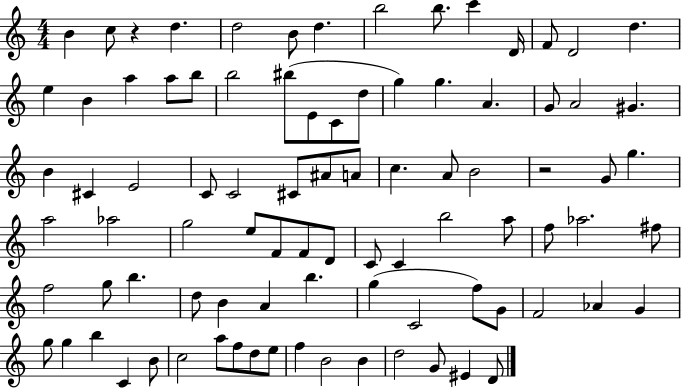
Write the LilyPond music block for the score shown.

{
  \clef treble
  \numericTimeSignature
  \time 4/4
  \key c \major
  b'4 c''8 r4 d''4. | d''2 b'8 d''4. | b''2 b''8. c'''4 d'16 | f'8 d'2 d''4. | \break e''4 b'4 a''4 a''8 b''8 | b''2 bis''8( e'8 c'8 d''8 | g''4) g''4. a'4. | g'8 a'2 gis'4. | \break b'4 cis'4 e'2 | c'8 c'2 cis'8 ais'8 a'8 | c''4. a'8 b'2 | r2 g'8 g''4. | \break a''2 aes''2 | g''2 e''8 f'8 f'8 d'8 | c'8 c'4 b''2 a''8 | f''8 aes''2. fis''8 | \break f''2 g''8 b''4. | d''8 b'4 a'4 b''4. | g''4( c'2 f''8) g'8 | f'2 aes'4 g'4 | \break g''8 g''4 b''4 c'4 b'8 | c''2 a''8 f''8 d''8 e''8 | f''4 b'2 b'4 | d''2 g'8 eis'4 d'8 | \break \bar "|."
}